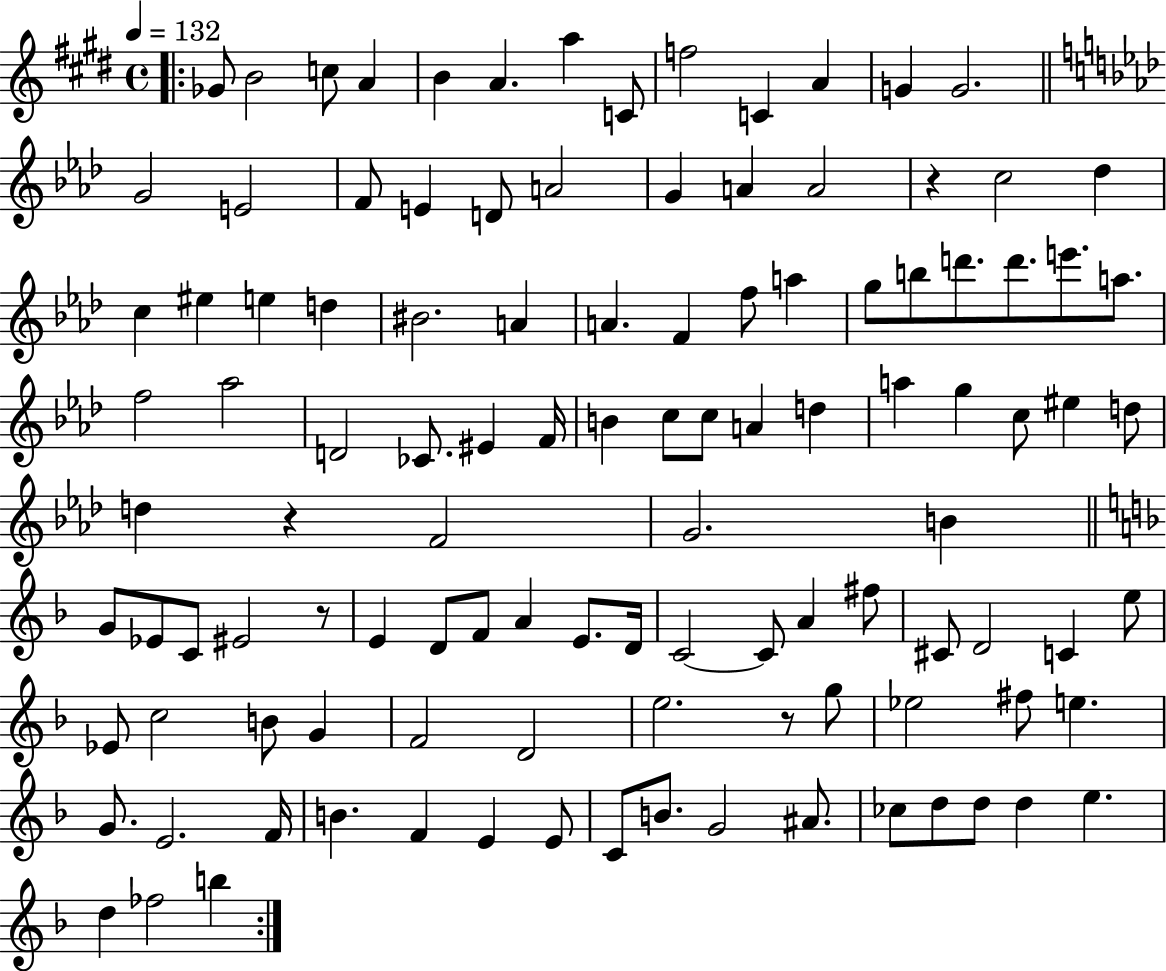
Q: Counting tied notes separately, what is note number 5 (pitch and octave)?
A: B4